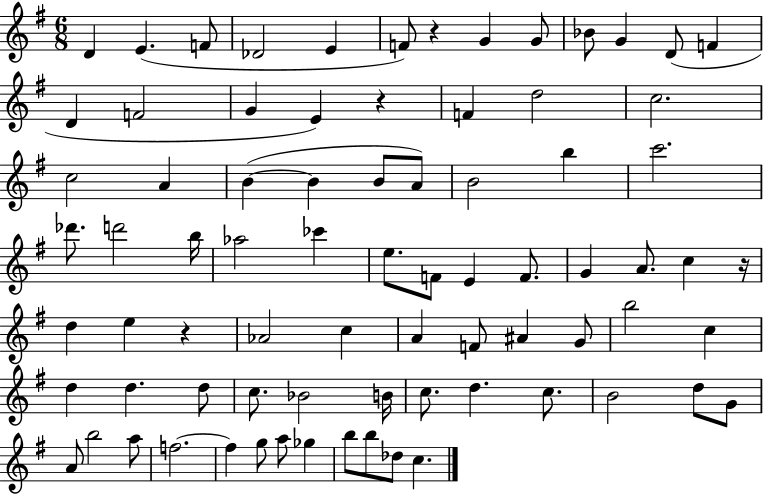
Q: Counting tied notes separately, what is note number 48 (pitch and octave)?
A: G4